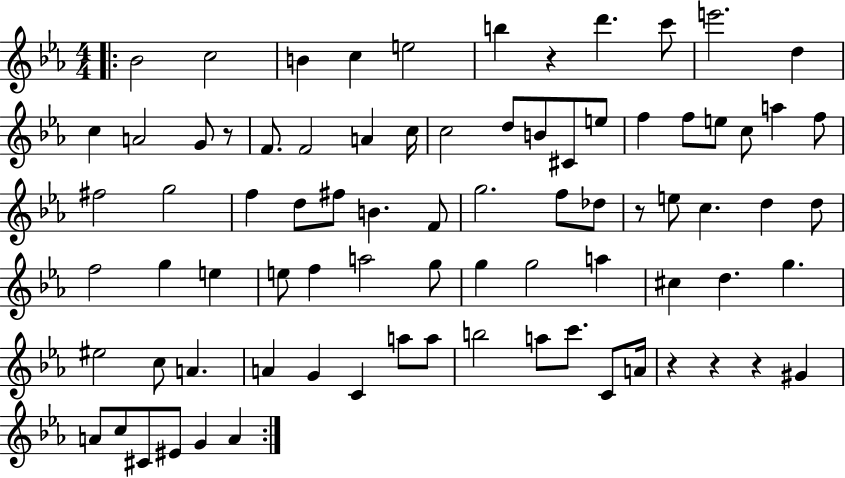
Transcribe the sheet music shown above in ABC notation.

X:1
T:
M:4/4
L:1/8
K:Eb
|: B4 c4 | =B2 c2 =e4 | =b2 z2 d'3 c' | =e'6 d2 |
c2 =A4 G z | F3/2 F4 =A2 c/2 | c4 d =B ^C =e | f2 f =e c =a2 f |
^f4 g4 | f2 d ^f =B3 =F | g6 f _d | z =e c3 d2 d |
f4 g2 =e2 | =e f2 =a4 g | g2 g4 =a2 | ^c2 d3 g3 |
^e4 c =A3 | =A2 G2 C2 =a =a | =b4 =a c'3/2 C =A/2 | z2 z2 z2 ^G2 |
=A c ^C ^E G2 =A2 :|